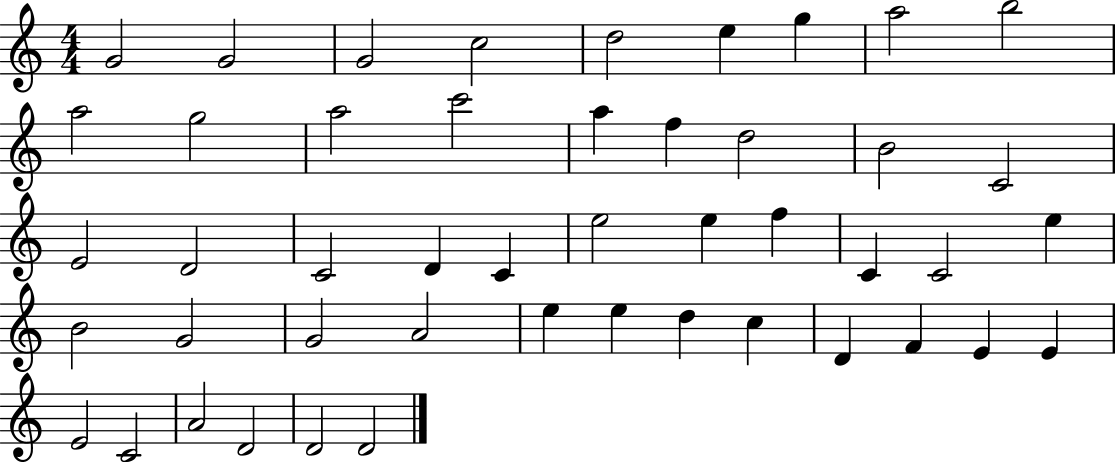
{
  \clef treble
  \numericTimeSignature
  \time 4/4
  \key c \major
  g'2 g'2 | g'2 c''2 | d''2 e''4 g''4 | a''2 b''2 | \break a''2 g''2 | a''2 c'''2 | a''4 f''4 d''2 | b'2 c'2 | \break e'2 d'2 | c'2 d'4 c'4 | e''2 e''4 f''4 | c'4 c'2 e''4 | \break b'2 g'2 | g'2 a'2 | e''4 e''4 d''4 c''4 | d'4 f'4 e'4 e'4 | \break e'2 c'2 | a'2 d'2 | d'2 d'2 | \bar "|."
}